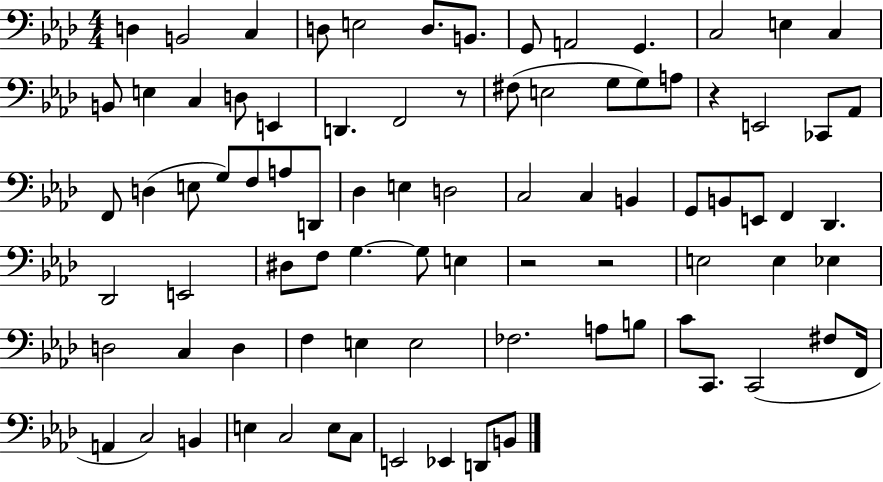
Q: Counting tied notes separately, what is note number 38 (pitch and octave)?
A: D3